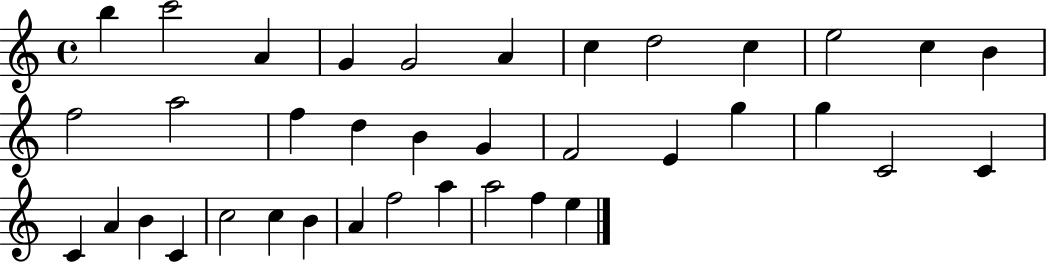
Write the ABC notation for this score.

X:1
T:
M:C
L:1/8
K:C
b2 c'4 A2 | G2 G4 A2 | c2 d4 c2 | e4 c2 B2 |
f4 a4 | f2 d2 B2 G2 | F4 E2 g2 | g2 C4 C2 |
C2 A2 B2 C2 | c4 c2 B2 | A2 f4 a2 | a4 f2 e2 |]